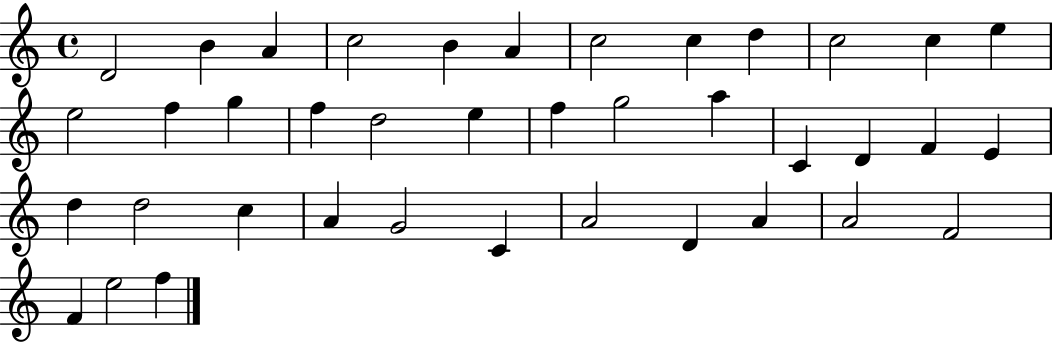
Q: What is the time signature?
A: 4/4